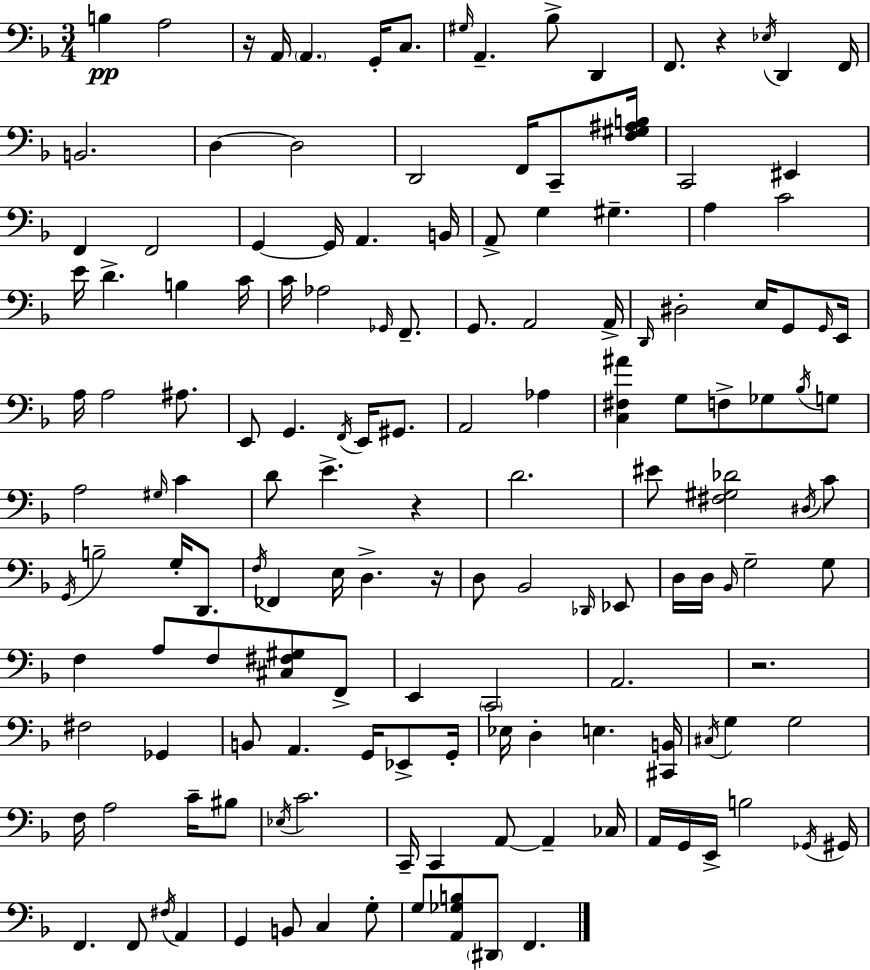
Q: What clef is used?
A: bass